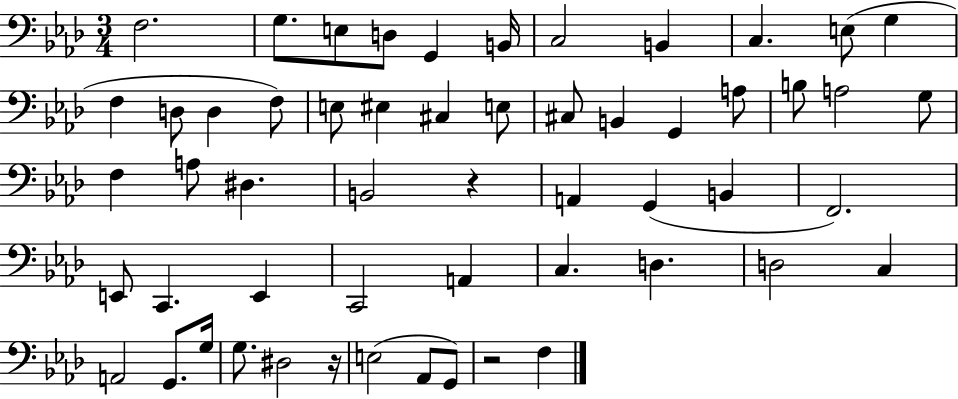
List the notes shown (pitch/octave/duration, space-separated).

F3/h. G3/e. E3/e D3/e G2/q B2/s C3/h B2/q C3/q. E3/e G3/q F3/q D3/e D3/q F3/e E3/e E#3/q C#3/q E3/e C#3/e B2/q G2/q A3/e B3/e A3/h G3/e F3/q A3/e D#3/q. B2/h R/q A2/q G2/q B2/q F2/h. E2/e C2/q. E2/q C2/h A2/q C3/q. D3/q. D3/h C3/q A2/h G2/e. G3/s G3/e. D#3/h R/s E3/h Ab2/e G2/e R/h F3/q